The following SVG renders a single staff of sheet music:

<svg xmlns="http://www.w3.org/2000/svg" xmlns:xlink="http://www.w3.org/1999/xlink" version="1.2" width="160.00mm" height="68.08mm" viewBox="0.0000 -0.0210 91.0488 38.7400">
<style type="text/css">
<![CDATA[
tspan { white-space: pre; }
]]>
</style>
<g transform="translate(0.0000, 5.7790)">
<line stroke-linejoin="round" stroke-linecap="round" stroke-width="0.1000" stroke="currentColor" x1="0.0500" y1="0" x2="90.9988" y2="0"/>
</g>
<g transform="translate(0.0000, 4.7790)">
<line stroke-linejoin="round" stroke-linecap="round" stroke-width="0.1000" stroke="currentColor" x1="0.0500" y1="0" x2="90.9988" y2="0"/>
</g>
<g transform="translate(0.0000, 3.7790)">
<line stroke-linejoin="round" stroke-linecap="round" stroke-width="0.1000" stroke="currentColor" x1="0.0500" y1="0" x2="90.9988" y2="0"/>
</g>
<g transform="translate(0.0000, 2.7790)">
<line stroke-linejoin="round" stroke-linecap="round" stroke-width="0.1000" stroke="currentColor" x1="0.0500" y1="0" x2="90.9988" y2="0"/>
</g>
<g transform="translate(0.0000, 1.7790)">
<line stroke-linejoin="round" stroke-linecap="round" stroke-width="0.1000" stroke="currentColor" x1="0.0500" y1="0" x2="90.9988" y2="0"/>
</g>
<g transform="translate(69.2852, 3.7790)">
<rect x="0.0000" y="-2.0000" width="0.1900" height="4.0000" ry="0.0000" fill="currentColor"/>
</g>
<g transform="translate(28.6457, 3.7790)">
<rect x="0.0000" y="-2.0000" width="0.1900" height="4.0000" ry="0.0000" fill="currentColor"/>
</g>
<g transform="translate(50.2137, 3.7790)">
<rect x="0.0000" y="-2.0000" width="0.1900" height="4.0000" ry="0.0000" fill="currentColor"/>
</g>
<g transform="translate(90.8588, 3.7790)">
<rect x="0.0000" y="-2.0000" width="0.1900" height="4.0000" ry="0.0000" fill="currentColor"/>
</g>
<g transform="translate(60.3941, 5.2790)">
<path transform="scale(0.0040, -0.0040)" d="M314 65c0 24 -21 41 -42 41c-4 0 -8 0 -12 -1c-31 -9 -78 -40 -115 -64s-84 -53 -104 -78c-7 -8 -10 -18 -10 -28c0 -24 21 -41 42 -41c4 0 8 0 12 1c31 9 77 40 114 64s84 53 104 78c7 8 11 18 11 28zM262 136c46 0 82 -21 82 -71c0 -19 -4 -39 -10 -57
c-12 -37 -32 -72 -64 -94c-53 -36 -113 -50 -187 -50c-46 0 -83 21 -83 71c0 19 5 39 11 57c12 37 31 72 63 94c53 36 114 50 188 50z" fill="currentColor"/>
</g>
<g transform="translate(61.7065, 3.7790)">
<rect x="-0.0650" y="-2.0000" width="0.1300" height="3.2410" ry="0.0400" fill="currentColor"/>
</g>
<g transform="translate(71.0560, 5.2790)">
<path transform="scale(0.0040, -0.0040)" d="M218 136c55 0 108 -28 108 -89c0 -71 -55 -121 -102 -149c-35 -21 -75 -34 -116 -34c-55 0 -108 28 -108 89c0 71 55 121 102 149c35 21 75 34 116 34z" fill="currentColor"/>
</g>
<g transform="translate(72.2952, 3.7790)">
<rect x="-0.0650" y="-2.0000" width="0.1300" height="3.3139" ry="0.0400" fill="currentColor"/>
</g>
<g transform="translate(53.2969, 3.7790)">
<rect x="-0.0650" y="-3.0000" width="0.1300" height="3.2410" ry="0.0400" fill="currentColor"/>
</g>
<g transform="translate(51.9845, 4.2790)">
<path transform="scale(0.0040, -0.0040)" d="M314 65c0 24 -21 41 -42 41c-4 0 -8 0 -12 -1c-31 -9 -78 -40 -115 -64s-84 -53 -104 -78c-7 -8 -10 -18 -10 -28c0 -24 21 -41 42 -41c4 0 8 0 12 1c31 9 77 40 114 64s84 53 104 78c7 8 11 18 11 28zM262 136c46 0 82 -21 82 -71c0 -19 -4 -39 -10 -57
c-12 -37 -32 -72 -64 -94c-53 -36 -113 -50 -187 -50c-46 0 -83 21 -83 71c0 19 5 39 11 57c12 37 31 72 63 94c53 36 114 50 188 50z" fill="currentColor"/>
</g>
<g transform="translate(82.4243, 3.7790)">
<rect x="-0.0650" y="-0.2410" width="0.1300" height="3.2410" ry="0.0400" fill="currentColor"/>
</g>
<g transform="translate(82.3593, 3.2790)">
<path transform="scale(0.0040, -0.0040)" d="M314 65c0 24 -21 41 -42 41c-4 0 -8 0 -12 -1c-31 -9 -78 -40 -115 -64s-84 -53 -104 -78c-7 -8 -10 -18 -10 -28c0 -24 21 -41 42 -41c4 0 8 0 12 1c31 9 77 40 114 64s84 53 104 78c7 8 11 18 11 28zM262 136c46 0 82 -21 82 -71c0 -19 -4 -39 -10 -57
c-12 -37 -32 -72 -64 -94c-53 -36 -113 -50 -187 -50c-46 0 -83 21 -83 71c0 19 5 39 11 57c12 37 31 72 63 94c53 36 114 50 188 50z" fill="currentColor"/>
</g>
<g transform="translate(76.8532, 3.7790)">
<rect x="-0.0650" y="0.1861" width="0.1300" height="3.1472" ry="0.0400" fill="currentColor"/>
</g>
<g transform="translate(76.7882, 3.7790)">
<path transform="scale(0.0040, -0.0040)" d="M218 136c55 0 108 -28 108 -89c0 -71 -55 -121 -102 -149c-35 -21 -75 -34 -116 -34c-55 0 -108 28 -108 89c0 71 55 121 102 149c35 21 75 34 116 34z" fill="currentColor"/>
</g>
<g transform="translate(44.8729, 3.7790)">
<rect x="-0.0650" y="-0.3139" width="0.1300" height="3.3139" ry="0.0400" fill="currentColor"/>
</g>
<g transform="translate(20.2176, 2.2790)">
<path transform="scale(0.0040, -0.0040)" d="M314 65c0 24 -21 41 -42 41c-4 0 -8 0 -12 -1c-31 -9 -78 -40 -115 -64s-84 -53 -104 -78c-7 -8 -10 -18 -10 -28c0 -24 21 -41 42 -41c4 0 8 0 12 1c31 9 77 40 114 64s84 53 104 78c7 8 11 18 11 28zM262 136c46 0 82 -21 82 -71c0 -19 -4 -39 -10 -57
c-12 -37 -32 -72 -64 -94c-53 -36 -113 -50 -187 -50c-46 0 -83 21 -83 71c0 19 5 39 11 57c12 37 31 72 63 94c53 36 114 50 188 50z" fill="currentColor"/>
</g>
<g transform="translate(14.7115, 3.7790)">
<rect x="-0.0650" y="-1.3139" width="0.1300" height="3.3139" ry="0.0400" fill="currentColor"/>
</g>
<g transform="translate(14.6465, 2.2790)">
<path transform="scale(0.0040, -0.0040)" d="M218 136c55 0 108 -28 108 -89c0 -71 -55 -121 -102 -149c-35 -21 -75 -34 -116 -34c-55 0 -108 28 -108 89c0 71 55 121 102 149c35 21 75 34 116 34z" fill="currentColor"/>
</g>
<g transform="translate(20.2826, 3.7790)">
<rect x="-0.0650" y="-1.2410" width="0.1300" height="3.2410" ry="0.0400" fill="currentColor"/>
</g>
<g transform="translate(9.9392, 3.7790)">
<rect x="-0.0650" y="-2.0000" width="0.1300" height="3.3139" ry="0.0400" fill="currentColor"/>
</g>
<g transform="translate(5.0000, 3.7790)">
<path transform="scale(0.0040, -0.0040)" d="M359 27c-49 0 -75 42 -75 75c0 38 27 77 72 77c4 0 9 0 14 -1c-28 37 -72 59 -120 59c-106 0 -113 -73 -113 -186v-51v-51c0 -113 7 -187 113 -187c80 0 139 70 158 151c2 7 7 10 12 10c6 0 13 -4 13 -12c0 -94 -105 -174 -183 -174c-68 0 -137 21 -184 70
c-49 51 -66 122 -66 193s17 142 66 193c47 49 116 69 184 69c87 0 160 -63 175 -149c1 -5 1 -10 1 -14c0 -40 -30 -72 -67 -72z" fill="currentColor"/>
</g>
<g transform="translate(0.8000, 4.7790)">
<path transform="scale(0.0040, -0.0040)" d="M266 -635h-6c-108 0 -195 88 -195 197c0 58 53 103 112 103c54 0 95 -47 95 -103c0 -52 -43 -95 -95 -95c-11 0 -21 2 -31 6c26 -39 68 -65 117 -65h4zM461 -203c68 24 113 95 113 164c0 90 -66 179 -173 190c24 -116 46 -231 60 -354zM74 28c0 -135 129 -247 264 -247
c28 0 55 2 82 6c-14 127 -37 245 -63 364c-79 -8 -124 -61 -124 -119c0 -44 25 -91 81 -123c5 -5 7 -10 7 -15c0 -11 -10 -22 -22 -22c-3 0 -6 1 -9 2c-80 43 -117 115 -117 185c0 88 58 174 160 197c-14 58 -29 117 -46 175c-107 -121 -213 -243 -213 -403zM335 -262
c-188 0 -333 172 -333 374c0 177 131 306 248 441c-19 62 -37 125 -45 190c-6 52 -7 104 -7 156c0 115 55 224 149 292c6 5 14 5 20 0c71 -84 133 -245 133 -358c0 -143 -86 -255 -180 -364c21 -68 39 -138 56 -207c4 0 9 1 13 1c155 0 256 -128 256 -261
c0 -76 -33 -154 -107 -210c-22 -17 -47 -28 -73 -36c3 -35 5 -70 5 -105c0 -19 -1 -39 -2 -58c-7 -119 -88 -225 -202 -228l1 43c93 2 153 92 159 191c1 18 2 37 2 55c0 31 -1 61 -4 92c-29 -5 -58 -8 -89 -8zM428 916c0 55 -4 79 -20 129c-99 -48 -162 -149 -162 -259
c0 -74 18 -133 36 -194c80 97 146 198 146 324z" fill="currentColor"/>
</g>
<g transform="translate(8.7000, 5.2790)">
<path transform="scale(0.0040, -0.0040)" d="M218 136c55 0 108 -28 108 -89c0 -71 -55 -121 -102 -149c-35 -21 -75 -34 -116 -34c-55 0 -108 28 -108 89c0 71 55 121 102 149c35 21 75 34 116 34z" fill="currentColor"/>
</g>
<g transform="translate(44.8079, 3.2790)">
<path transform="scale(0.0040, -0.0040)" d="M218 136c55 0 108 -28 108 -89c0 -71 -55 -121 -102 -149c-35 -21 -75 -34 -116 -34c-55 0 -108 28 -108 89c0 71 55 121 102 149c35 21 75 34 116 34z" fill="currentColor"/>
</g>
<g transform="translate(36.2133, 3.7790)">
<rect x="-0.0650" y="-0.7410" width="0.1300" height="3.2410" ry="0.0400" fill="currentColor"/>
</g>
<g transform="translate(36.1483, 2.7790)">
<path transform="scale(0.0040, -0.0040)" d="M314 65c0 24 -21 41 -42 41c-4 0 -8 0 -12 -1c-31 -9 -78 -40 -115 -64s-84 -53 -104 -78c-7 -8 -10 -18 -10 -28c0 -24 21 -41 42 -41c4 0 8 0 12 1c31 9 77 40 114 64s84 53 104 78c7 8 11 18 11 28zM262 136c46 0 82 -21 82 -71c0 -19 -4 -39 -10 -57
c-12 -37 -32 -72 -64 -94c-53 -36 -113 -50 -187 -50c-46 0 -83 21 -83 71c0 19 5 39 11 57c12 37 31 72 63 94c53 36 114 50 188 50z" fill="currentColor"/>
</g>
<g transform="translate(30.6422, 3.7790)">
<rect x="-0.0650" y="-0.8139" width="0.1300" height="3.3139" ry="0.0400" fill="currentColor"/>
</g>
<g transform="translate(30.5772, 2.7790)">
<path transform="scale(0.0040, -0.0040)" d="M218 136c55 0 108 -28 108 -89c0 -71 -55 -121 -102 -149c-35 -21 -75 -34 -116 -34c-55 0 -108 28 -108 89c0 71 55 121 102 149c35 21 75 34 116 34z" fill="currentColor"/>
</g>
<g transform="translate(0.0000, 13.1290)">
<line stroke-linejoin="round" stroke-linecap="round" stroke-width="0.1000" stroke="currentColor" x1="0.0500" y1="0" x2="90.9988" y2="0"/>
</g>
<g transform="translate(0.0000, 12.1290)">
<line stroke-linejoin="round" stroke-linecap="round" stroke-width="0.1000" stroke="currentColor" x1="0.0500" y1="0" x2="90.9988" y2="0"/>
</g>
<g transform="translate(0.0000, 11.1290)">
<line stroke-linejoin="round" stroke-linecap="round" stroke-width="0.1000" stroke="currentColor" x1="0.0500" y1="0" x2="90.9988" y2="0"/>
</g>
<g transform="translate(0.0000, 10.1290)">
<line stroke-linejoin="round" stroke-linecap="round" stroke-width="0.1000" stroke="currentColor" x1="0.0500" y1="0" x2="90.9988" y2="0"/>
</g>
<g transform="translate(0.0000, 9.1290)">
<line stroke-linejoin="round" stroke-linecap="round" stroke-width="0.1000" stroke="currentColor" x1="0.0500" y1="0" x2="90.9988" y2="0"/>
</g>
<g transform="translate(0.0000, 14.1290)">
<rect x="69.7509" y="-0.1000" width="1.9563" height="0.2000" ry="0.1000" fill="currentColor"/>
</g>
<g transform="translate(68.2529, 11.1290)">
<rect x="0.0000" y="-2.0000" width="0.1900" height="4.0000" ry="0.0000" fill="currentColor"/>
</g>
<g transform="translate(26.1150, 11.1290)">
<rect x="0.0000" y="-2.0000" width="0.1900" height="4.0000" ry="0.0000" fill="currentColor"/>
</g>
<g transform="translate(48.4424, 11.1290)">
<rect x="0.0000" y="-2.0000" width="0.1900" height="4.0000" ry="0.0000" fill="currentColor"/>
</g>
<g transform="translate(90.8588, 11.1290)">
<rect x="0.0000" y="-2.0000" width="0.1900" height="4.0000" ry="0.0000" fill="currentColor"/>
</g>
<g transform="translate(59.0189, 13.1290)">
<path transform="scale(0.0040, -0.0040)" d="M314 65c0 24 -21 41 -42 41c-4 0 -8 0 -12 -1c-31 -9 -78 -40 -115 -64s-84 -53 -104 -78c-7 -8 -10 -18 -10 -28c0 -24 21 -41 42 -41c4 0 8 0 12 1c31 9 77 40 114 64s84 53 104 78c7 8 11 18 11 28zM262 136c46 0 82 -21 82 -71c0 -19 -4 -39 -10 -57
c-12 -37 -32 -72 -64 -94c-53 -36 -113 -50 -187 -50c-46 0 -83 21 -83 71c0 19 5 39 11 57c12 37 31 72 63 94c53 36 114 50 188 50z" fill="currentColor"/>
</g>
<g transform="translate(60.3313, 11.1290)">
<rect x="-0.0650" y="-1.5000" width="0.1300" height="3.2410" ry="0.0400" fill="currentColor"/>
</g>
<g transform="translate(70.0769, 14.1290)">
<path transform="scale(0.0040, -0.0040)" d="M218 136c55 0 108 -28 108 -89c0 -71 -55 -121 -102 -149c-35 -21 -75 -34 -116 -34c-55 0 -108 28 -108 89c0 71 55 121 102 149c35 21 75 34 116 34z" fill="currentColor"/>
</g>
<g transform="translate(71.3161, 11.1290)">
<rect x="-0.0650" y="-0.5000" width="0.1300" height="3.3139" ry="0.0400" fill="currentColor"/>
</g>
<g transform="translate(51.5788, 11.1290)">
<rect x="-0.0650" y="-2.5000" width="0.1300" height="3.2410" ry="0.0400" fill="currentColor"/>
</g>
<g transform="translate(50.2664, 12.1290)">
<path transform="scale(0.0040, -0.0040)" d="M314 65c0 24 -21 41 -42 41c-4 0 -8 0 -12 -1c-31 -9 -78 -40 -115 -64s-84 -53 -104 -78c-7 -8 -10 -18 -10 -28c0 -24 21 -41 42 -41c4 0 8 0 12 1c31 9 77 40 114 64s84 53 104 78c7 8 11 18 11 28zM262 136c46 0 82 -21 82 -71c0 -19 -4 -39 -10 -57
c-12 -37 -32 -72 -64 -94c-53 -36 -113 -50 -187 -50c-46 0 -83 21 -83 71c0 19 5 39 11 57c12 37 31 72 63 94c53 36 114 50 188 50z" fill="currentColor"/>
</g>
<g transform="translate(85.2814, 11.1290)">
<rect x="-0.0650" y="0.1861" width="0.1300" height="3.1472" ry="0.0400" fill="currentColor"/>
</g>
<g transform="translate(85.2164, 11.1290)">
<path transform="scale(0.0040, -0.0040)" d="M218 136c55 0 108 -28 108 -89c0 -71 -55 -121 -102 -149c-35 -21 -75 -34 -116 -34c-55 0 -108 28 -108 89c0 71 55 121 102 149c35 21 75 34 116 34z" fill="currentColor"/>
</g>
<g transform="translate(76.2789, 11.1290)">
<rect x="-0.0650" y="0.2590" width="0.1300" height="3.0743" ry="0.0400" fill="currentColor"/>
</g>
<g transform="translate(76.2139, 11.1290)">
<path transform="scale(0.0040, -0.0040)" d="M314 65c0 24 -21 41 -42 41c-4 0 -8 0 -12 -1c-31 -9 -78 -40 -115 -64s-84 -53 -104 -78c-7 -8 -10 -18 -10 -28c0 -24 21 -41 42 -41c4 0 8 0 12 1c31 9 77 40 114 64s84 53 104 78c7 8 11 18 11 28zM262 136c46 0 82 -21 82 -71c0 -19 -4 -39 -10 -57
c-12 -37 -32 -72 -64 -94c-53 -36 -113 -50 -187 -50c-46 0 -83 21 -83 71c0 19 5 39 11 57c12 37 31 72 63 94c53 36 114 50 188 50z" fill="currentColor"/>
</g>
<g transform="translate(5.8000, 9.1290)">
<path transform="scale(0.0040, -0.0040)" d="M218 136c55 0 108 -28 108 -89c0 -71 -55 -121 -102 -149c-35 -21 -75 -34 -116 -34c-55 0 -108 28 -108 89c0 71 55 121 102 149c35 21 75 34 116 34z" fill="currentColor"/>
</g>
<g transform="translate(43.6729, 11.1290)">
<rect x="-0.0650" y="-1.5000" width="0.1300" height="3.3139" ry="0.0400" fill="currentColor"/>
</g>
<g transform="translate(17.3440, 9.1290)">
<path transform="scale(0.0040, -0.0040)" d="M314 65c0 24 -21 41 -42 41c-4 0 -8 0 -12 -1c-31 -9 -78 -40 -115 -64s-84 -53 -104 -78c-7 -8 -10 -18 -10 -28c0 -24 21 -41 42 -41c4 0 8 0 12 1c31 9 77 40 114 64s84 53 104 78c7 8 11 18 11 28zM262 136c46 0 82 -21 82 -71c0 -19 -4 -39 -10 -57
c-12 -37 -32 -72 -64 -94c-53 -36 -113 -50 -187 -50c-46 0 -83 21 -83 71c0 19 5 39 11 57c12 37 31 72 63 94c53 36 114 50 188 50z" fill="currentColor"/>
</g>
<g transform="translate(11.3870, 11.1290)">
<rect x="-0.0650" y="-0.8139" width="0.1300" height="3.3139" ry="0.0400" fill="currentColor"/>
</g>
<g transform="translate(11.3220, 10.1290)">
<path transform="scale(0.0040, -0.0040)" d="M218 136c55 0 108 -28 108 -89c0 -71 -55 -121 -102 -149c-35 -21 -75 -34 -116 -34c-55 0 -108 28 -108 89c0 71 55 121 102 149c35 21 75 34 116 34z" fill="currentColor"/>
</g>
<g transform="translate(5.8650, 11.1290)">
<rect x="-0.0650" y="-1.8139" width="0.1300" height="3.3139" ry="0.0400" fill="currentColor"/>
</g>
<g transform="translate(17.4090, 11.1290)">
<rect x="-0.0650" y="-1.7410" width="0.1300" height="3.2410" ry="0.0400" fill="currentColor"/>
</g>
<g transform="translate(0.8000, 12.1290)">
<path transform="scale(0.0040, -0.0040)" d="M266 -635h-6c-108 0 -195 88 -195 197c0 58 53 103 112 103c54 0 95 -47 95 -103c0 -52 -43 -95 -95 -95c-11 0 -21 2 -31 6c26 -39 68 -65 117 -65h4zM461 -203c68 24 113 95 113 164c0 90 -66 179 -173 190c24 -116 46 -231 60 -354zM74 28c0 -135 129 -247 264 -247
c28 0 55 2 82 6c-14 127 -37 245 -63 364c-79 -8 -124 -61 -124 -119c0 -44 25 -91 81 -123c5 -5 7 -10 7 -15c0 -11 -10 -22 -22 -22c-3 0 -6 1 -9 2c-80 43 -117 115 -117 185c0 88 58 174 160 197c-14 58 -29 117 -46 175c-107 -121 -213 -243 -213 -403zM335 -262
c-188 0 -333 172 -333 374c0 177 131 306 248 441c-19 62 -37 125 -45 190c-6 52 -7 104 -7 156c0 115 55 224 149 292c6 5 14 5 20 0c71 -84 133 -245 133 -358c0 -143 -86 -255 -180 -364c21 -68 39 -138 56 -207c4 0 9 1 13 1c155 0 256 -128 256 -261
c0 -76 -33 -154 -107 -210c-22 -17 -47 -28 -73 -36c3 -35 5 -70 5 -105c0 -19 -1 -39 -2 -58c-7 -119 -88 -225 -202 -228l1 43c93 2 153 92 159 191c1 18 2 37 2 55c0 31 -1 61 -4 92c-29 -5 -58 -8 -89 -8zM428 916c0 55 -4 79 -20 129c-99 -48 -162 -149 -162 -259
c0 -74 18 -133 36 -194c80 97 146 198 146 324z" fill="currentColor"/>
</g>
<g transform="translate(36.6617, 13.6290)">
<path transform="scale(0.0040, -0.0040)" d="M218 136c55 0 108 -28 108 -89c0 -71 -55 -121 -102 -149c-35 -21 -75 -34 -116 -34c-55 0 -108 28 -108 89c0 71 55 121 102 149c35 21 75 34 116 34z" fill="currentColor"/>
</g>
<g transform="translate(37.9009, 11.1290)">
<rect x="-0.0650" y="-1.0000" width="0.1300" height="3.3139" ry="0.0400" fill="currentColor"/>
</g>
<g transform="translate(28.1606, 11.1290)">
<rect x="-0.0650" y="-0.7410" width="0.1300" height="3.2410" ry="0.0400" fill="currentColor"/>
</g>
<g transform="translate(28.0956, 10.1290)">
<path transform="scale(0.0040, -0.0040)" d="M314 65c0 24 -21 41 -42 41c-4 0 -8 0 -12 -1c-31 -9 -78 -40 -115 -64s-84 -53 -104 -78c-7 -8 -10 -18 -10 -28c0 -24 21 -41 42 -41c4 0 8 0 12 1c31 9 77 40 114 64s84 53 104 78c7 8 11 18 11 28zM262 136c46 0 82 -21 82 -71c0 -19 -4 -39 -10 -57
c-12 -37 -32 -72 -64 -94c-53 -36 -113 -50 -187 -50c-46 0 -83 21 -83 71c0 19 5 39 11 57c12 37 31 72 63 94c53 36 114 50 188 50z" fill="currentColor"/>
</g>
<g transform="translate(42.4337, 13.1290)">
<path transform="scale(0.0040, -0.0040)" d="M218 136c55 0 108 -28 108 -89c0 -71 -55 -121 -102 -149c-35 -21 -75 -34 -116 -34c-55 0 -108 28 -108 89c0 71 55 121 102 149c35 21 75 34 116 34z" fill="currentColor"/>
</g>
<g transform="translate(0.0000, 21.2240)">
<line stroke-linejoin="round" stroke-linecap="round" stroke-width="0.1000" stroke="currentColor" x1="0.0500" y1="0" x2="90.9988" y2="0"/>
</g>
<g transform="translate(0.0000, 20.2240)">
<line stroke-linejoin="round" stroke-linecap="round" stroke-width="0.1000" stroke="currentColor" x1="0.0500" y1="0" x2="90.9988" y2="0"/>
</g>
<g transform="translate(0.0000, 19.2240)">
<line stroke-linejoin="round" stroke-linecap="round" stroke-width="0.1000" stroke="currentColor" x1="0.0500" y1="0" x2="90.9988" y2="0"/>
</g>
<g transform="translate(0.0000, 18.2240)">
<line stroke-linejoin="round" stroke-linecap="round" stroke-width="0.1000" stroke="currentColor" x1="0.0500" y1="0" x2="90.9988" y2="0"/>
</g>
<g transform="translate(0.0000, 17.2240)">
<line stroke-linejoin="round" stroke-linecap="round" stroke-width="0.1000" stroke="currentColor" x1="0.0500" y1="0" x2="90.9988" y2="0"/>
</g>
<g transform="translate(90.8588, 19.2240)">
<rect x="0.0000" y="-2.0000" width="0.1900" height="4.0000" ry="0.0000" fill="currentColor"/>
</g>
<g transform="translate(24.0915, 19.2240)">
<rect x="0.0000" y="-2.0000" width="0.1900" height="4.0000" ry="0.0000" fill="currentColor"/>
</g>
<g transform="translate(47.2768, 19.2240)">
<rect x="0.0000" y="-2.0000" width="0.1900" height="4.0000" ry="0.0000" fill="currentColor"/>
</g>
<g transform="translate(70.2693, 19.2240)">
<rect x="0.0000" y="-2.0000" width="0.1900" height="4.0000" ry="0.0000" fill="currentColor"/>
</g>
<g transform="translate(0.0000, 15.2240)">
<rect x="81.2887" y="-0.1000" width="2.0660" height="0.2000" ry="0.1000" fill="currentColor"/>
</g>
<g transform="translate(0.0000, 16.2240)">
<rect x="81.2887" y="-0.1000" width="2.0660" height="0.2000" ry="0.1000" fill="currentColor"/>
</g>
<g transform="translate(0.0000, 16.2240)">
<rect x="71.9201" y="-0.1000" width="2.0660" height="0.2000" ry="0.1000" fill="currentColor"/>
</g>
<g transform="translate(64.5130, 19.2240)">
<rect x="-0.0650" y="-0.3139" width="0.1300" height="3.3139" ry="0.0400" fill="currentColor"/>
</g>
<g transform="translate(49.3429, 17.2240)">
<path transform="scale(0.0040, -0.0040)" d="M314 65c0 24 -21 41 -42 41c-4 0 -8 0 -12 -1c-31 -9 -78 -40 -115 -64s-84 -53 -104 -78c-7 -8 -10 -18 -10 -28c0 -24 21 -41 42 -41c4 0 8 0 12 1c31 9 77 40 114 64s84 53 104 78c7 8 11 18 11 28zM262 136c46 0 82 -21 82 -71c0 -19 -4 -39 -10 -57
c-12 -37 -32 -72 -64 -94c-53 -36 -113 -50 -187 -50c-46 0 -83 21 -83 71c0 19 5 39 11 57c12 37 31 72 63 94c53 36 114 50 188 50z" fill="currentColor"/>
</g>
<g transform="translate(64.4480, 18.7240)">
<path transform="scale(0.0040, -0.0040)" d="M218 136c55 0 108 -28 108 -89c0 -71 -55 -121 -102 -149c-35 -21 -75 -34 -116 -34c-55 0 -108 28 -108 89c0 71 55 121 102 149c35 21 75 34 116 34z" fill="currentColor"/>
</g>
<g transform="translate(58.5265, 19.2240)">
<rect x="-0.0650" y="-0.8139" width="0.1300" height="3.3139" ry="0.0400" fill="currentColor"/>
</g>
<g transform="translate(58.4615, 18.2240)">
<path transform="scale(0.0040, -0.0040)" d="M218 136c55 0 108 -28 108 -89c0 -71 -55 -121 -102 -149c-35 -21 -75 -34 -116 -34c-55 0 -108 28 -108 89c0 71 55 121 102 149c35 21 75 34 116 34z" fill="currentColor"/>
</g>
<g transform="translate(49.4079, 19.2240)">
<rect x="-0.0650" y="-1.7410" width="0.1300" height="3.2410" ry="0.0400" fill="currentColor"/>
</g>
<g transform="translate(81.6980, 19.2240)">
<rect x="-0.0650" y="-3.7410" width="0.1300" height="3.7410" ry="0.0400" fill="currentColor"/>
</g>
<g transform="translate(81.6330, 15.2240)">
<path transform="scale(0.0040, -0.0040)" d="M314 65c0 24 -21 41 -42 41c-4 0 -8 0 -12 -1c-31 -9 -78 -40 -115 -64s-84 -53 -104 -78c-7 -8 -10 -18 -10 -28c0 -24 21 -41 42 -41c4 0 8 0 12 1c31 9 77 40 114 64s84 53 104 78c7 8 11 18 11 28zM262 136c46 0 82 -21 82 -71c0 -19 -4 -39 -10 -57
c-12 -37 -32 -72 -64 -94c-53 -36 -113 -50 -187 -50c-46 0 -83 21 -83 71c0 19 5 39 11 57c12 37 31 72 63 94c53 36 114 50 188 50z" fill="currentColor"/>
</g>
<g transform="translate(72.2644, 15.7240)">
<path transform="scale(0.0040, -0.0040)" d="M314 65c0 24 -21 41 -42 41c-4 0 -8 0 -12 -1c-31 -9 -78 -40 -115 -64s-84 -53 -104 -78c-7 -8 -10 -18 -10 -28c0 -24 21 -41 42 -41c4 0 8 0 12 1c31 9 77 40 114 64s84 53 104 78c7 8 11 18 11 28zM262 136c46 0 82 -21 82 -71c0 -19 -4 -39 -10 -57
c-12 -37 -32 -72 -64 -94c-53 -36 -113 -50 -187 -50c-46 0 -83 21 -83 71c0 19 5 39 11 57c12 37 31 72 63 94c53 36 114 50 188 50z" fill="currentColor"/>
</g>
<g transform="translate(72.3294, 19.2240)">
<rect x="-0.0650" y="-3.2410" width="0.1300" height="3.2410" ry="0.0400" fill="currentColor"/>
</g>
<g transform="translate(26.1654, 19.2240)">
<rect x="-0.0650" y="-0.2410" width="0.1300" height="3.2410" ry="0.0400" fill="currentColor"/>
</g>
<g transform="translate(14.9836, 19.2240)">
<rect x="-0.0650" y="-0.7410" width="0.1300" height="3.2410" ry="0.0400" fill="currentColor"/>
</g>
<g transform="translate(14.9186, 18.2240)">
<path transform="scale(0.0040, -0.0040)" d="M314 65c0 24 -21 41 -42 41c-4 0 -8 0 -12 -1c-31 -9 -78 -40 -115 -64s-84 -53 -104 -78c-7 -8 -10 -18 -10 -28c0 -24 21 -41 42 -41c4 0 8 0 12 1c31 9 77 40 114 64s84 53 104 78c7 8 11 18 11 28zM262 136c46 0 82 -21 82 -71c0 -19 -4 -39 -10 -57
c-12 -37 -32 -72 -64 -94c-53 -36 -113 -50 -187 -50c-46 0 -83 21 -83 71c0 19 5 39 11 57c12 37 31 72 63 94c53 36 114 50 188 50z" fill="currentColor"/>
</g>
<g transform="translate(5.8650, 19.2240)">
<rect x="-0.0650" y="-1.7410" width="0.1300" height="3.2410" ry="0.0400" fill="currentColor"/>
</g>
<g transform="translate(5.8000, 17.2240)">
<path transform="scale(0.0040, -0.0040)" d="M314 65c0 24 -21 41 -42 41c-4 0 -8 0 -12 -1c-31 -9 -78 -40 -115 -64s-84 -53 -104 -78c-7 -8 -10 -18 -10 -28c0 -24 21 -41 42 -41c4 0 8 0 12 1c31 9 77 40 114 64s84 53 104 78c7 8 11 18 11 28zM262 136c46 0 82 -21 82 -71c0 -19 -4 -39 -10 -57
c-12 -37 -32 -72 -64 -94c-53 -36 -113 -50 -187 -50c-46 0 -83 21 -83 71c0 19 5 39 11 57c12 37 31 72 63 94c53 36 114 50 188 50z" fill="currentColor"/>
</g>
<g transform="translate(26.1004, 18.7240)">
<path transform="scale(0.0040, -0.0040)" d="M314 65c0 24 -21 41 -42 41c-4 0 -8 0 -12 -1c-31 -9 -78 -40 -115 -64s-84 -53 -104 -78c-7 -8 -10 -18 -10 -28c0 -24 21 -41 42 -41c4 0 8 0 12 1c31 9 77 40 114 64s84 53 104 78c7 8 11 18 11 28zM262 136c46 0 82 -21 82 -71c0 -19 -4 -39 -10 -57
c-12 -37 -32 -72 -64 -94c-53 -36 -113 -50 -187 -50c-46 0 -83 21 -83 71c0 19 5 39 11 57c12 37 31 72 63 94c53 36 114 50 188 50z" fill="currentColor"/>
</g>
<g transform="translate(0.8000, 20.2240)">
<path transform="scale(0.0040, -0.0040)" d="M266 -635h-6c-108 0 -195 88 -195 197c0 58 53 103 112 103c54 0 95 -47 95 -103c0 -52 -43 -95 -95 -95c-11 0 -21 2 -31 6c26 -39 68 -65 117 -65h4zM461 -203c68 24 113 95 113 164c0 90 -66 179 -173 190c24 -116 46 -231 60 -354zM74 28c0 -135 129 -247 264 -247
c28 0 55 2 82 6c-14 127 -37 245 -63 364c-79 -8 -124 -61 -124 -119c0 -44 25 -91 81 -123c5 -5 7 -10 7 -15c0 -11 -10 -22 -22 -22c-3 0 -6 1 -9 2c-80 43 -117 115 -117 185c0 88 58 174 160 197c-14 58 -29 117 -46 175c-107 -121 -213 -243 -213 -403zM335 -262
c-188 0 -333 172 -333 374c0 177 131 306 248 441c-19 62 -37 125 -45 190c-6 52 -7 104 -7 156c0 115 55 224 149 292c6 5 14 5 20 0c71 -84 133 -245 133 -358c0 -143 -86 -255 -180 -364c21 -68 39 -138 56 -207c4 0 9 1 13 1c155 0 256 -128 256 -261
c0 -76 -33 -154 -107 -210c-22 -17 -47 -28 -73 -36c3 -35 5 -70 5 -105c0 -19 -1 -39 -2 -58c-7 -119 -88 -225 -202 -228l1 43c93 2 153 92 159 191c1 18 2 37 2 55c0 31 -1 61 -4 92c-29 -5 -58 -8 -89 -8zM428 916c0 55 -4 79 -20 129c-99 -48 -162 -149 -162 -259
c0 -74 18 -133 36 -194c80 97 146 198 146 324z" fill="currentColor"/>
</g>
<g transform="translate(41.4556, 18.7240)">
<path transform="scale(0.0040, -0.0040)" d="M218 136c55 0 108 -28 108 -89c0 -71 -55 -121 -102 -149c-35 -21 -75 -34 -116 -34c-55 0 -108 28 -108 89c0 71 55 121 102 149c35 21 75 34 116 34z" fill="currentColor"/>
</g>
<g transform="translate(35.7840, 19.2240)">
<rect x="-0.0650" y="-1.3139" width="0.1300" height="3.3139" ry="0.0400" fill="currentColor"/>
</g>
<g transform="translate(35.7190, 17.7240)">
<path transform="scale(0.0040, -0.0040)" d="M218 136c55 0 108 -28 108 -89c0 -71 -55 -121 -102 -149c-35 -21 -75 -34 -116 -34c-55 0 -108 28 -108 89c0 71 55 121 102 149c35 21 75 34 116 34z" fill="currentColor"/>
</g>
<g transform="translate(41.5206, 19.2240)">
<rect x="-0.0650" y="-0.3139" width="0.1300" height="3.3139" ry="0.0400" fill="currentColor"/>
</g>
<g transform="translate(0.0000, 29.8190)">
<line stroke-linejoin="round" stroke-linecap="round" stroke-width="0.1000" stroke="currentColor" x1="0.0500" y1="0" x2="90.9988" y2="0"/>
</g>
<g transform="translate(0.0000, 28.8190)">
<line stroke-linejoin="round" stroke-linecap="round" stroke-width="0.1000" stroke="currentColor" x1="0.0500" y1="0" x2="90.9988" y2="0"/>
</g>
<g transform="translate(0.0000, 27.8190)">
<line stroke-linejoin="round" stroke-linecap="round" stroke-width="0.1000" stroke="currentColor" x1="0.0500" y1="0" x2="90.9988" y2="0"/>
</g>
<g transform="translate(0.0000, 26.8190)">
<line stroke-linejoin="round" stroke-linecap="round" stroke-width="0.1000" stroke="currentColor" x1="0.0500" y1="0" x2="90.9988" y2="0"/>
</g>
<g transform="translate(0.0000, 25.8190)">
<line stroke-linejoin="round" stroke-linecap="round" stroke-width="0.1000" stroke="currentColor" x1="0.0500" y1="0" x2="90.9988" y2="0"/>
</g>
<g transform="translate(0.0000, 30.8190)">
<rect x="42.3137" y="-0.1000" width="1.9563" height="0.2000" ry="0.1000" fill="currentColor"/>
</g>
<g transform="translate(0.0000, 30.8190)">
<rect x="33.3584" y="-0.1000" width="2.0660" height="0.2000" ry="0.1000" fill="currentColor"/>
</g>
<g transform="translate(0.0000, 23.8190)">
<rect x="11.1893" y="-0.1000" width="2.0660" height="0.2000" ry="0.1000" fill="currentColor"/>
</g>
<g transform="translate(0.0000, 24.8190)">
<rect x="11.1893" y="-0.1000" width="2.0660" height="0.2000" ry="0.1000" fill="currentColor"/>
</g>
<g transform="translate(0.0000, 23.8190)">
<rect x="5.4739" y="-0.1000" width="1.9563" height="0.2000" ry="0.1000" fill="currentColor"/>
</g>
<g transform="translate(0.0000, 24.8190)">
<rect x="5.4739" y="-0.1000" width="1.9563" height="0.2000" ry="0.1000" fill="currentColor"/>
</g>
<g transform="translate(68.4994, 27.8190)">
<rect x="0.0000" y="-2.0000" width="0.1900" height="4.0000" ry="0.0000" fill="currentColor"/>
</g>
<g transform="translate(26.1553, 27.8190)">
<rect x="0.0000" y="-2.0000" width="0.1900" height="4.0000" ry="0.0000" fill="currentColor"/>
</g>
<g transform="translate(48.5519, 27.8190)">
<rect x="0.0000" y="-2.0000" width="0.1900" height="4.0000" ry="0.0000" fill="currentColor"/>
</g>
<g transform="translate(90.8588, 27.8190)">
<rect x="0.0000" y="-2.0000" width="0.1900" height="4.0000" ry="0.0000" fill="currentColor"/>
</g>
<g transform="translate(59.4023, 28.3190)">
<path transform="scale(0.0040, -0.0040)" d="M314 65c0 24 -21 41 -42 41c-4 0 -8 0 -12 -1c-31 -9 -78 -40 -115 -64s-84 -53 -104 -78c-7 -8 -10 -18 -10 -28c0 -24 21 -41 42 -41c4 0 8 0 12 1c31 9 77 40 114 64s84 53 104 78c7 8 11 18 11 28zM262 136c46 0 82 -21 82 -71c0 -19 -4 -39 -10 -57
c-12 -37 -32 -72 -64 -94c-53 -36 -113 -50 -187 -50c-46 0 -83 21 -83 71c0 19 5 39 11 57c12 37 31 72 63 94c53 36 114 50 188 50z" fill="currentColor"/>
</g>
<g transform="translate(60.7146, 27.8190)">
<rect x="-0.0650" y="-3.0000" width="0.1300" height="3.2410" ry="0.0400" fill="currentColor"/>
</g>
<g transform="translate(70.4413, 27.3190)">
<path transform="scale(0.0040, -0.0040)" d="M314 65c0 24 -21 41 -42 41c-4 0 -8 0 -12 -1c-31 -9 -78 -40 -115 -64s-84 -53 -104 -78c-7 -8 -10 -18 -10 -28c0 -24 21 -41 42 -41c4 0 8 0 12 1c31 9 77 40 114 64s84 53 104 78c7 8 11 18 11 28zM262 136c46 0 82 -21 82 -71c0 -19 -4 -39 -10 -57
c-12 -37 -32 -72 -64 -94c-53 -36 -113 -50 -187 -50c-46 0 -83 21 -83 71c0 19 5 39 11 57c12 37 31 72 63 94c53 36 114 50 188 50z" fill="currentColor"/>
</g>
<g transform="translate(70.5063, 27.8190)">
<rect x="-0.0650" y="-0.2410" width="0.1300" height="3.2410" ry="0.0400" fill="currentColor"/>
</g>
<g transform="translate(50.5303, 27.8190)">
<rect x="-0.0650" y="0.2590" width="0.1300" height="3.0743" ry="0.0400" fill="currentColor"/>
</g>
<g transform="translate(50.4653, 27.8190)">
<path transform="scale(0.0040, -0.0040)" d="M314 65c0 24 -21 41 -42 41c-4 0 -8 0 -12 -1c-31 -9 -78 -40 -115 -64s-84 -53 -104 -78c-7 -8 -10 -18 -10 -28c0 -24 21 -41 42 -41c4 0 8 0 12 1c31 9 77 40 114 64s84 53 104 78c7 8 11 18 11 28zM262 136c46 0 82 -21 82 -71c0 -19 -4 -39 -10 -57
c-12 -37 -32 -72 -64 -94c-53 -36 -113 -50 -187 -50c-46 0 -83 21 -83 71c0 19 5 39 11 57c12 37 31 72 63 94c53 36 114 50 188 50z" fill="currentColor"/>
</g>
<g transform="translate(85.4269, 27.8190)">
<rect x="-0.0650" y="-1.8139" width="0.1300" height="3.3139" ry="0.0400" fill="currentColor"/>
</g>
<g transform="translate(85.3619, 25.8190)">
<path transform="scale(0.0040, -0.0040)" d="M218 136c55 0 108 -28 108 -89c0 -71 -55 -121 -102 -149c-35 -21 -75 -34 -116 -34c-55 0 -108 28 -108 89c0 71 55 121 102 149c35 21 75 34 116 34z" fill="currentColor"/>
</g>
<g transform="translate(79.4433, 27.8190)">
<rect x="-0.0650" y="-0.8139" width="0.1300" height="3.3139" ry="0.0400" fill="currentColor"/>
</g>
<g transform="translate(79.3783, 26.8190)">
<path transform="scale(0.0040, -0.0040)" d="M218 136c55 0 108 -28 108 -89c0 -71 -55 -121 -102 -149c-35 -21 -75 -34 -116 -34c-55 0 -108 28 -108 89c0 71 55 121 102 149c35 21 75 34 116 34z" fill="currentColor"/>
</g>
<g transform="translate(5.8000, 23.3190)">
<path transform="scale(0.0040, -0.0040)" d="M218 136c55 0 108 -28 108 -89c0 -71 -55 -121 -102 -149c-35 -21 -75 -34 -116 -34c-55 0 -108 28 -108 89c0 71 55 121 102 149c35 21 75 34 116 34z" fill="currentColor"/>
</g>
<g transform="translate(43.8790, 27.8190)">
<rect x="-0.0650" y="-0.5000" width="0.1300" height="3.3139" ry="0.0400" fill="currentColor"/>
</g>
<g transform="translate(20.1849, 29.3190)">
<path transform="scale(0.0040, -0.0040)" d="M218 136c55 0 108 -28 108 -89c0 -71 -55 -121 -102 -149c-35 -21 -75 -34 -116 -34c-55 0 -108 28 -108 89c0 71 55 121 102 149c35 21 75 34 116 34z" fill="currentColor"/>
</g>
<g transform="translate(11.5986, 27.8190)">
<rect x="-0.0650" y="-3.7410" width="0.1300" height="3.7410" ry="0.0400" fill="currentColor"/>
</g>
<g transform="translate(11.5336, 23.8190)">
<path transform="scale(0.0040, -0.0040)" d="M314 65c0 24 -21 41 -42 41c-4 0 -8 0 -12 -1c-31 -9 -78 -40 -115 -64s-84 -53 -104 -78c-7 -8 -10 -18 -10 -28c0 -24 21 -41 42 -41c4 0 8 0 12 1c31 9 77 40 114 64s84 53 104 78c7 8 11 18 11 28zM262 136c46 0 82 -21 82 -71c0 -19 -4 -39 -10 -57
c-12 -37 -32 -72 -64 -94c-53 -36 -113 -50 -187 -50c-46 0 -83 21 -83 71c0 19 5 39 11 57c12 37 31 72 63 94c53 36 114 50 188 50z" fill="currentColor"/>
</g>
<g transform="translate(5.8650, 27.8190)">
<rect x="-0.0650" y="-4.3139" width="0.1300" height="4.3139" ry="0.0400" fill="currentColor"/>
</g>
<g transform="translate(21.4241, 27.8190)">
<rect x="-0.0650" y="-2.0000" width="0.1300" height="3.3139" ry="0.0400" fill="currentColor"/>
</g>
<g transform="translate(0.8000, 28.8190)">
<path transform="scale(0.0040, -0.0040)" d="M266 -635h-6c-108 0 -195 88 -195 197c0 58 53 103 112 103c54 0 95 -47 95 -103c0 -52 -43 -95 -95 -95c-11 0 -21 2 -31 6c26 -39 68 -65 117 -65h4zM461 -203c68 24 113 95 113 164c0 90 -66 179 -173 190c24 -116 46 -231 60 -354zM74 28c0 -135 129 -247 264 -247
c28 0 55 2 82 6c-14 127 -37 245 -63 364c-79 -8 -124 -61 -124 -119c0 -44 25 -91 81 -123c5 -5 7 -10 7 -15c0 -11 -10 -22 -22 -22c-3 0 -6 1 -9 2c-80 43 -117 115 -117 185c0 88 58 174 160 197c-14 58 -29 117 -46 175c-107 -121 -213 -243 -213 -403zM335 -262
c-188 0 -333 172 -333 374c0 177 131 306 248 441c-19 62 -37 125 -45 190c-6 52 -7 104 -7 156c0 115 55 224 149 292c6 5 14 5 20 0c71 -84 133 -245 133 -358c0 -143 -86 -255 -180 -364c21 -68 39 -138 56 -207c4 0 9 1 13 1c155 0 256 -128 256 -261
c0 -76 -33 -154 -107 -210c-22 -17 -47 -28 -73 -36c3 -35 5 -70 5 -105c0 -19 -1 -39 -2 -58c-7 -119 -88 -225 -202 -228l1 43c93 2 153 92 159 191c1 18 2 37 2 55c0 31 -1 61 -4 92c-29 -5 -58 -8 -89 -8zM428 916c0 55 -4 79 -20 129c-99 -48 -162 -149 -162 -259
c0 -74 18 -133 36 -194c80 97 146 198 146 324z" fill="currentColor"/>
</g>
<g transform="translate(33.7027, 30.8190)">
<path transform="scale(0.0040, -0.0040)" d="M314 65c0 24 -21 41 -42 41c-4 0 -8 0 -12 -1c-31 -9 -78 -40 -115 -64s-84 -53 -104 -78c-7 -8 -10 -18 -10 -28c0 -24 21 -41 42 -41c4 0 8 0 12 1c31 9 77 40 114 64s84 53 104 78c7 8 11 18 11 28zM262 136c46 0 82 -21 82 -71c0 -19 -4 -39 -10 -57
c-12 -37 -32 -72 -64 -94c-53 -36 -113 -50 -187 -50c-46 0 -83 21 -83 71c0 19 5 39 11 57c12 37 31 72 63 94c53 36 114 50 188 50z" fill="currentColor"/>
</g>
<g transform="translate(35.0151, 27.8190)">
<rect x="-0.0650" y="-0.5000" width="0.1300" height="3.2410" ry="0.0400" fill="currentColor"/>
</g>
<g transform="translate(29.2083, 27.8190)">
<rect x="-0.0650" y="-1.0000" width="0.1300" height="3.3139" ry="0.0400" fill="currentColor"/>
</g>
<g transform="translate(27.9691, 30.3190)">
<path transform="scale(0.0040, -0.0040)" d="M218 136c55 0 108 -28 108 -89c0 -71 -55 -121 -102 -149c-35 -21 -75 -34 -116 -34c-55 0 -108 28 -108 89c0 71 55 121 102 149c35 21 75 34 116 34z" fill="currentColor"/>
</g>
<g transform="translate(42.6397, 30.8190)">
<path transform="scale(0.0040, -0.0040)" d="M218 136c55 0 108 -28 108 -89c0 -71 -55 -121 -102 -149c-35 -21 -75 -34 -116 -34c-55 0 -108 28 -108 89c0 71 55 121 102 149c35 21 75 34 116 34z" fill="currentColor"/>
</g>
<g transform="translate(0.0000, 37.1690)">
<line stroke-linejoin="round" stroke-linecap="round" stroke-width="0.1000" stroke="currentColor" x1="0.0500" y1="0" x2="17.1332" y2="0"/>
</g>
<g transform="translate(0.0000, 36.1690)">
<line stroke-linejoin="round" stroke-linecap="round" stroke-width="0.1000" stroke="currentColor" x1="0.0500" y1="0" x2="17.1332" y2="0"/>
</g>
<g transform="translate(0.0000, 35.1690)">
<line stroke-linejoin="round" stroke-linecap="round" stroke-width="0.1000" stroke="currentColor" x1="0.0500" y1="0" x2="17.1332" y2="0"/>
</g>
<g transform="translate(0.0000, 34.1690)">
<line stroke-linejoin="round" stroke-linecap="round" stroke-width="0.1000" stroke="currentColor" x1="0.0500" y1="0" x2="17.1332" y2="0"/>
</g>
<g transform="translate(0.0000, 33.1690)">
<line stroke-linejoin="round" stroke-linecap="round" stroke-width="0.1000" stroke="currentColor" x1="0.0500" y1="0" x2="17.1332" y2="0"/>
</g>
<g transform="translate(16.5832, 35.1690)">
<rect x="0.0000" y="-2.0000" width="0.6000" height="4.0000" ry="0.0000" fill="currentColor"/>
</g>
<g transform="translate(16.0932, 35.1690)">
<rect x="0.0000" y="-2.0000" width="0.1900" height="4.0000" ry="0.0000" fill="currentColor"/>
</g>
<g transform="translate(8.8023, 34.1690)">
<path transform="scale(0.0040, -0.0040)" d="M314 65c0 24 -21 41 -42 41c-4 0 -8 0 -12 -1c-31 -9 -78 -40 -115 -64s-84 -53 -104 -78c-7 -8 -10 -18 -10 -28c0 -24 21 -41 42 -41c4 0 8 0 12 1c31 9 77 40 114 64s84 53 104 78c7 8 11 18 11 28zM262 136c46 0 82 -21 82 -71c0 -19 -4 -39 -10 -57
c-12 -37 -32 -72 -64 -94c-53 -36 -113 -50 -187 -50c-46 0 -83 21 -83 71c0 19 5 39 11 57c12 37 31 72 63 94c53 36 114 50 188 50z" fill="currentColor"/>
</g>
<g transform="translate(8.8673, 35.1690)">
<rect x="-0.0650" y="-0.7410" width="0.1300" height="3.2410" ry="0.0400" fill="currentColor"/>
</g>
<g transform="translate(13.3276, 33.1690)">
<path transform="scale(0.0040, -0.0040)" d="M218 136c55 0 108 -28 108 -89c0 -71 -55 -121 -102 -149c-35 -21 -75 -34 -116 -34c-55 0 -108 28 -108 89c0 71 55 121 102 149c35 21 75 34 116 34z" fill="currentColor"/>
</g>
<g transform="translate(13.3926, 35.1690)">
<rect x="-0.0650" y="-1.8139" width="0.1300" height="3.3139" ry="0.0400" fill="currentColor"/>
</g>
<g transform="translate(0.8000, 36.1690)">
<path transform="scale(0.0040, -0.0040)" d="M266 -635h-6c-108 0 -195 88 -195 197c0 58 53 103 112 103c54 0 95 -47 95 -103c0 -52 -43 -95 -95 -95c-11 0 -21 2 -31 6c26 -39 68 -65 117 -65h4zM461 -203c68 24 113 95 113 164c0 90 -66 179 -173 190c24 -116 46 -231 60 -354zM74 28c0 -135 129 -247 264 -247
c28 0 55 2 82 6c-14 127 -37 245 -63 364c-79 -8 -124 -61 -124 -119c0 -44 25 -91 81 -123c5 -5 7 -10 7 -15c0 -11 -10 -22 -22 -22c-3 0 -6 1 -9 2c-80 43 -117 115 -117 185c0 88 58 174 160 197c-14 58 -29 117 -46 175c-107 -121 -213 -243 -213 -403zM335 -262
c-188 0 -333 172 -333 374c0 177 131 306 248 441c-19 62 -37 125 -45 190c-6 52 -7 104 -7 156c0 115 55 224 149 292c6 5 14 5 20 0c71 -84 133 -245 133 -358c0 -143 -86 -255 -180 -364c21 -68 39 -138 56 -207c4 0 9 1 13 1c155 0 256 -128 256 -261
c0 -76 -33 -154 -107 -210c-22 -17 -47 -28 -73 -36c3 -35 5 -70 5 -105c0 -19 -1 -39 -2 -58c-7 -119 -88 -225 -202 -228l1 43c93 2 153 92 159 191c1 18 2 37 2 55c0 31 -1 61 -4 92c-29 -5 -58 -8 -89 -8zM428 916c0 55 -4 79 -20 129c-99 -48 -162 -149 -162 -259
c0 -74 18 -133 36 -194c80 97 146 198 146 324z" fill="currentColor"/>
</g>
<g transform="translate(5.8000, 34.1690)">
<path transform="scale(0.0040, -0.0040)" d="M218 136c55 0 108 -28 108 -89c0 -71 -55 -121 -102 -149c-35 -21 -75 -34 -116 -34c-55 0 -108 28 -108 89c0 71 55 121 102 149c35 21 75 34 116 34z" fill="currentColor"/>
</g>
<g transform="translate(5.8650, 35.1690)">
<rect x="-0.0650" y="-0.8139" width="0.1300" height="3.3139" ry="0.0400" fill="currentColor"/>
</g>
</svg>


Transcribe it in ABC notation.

X:1
T:
M:C
L:1/8
K:C
F2 e2 e4 | d2 d4 c2 | A4 F4 | F2 B2 c4 |
f2 d2 f4 | d4 D2 E2 | G4 E4 | C2 B4 B2 |
f4 d4 | c4 e2 c2 | f4 d2 c2 | b4 c'4 |
d'2 c'4 F2 | D2 C4 C2 | B4 A4 | c4 d2 f2 |
d2 d4 f2 |]